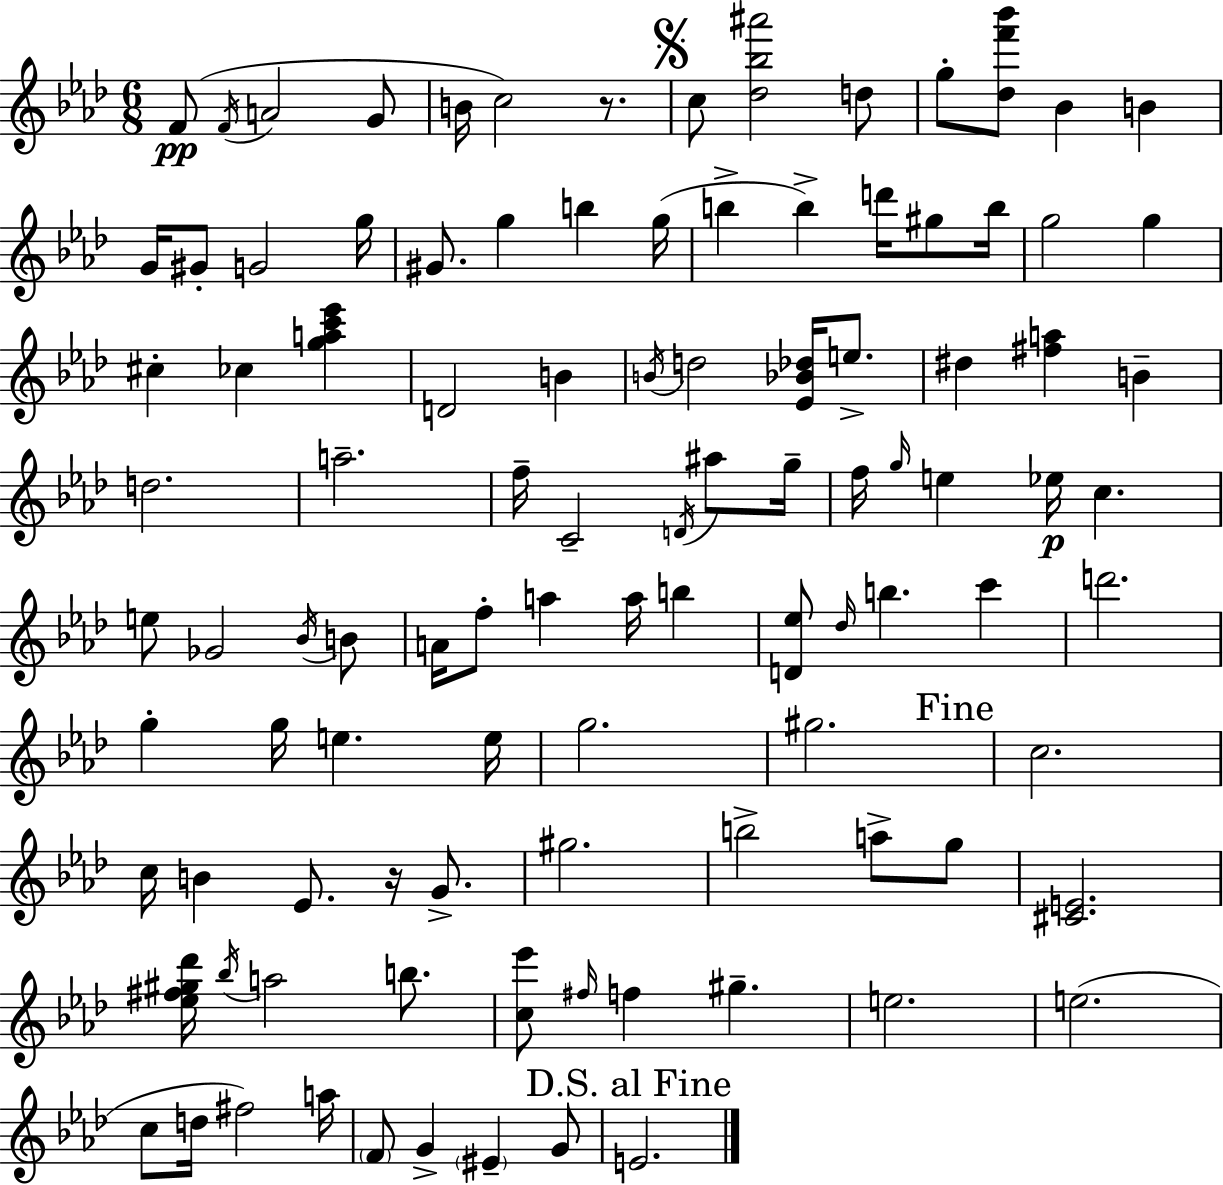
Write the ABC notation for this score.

X:1
T:
M:6/8
L:1/8
K:Ab
(!pp!F {/F/2} =A4 G | =B/2 c4) z3/2 !segno!| c [db^a']4 =d | .g [df'b'] B2 =B2 |
G/2 .^G =G4 =g/2 | ^G3/2 =g2 =b2 (=g/2 | !accent!=b2 !accent!=b2) =d'/2 ^g =b/2 | g4 g2 |
.^c2 _c2 [g=a=c'e']2 | =D4 =B2 | {/=B/2} =d4 [E_B_d]/2 !accent!=e3/2 | ^d2 [^f=a]2 !tenuto!=B2 |
=d6 | !tenuto!=a6 | !tenuto!f/2 !tenuto!C4 {/=D/2} ^a !tenuto!g/2 | f/2 {g/2} =e2 !p!_e/2 c3 |
=e _G4 {/B/2} =B | =A/2 .f =a2 =a/2 =b2 | [=De] {_d/2} =b3 c'2 | =d'6 |
.g2 g/2 =e3 =e/2 | g6 | ^g6 "^Fine"| c6 |
c/2 =B2 E3/2 z/2 !accent!G3/2 | ^g6 | !accent!=b4 !accent!=a g | [^C=E]6 |
[e^f^gd']/2 {/b/2} =a4 =b3/2 | [ce'] {^f/2} =f2 !tenuto!^g3 | =e6 | (=e6 |
c =d/2 ^f4) =a/2 | F !accent!G2 !tenuto!^E2 G | =E6 "^D.S. al Fine"|]